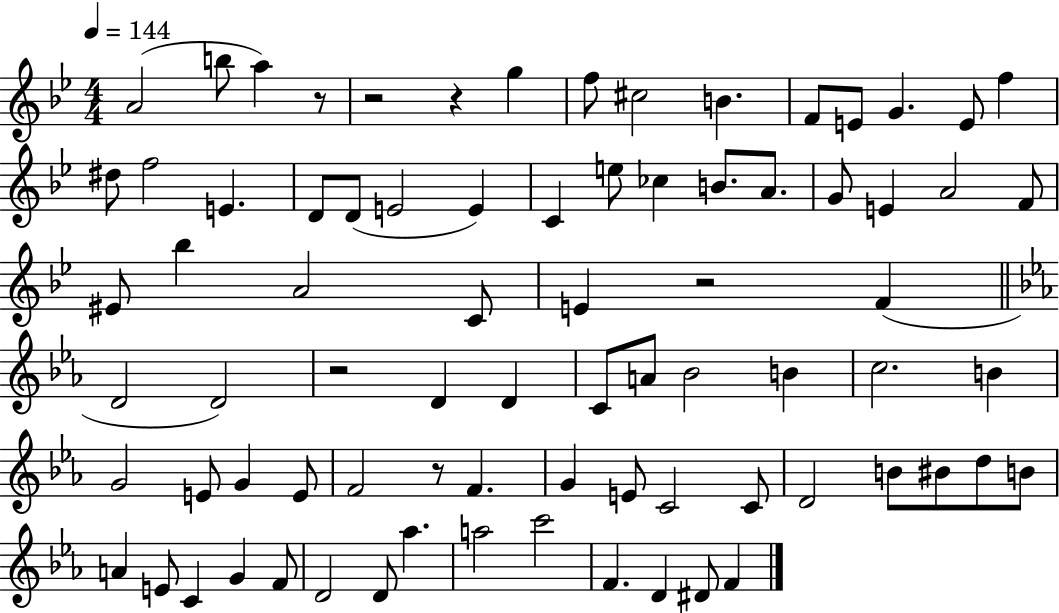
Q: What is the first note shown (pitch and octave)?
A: A4